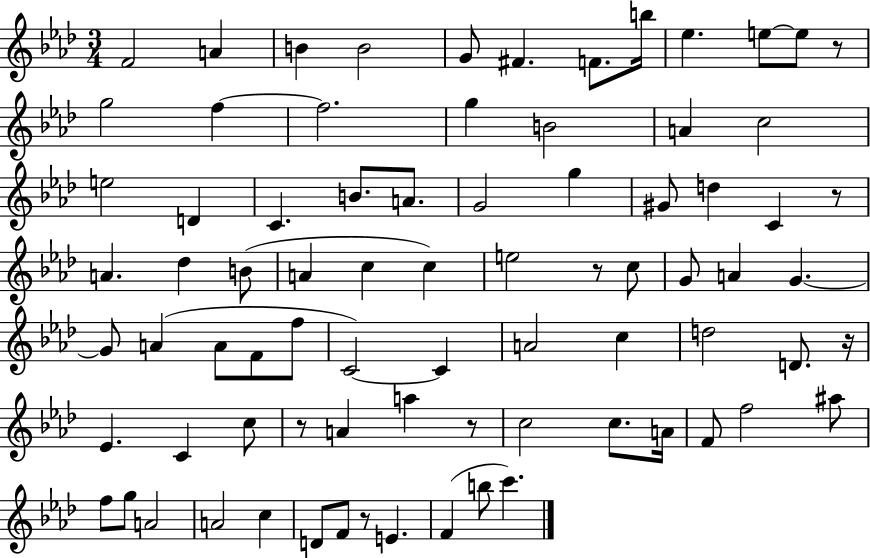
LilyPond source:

{
  \clef treble
  \numericTimeSignature
  \time 3/4
  \key aes \major
  f'2 a'4 | b'4 b'2 | g'8 fis'4. f'8. b''16 | ees''4. e''8~ e''8 r8 | \break g''2 f''4~ | f''2. | g''4 b'2 | a'4 c''2 | \break e''2 d'4 | c'4. b'8. a'8. | g'2 g''4 | gis'8 d''4 c'4 r8 | \break a'4. des''4 b'8( | a'4 c''4 c''4) | e''2 r8 c''8 | g'8 a'4 g'4.~ | \break g'8 a'4( a'8 f'8 f''8 | c'2~) c'4 | a'2 c''4 | d''2 d'8. r16 | \break ees'4. c'4 c''8 | r8 a'4 a''4 r8 | c''2 c''8. a'16 | f'8 f''2 ais''8 | \break f''8 g''8 a'2 | a'2 c''4 | d'8 f'8 r8 e'4. | f'4( b''8 c'''4.) | \break \bar "|."
}